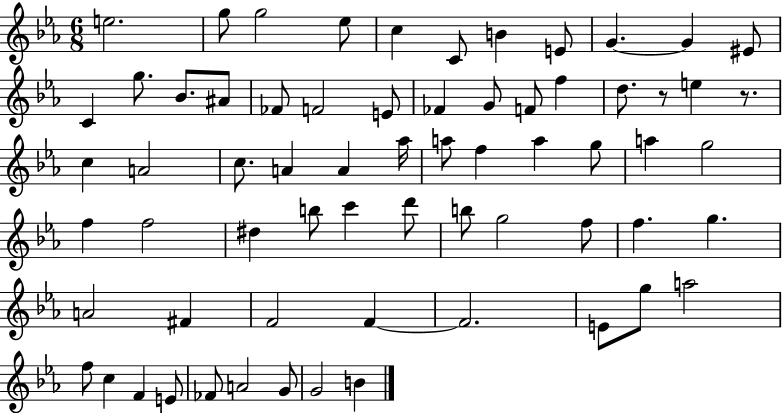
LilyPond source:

{
  \clef treble
  \numericTimeSignature
  \time 6/8
  \key ees \major
  e''2. | g''8 g''2 ees''8 | c''4 c'8 b'4 e'8 | g'4.~ g'4 eis'8 | \break c'4 g''8. bes'8. ais'8 | fes'8 f'2 e'8 | fes'4 g'8 f'8 f''4 | d''8. r8 e''4 r8. | \break c''4 a'2 | c''8. a'4 a'4 aes''16 | a''8 f''4 a''4 g''8 | a''4 g''2 | \break f''4 f''2 | dis''4 b''8 c'''4 d'''8 | b''8 g''2 f''8 | f''4. g''4. | \break a'2 fis'4 | f'2 f'4~ | f'2. | e'8 g''8 a''2 | \break f''8 c''4 f'4 e'8 | fes'8 a'2 g'8 | g'2 b'4 | \bar "|."
}